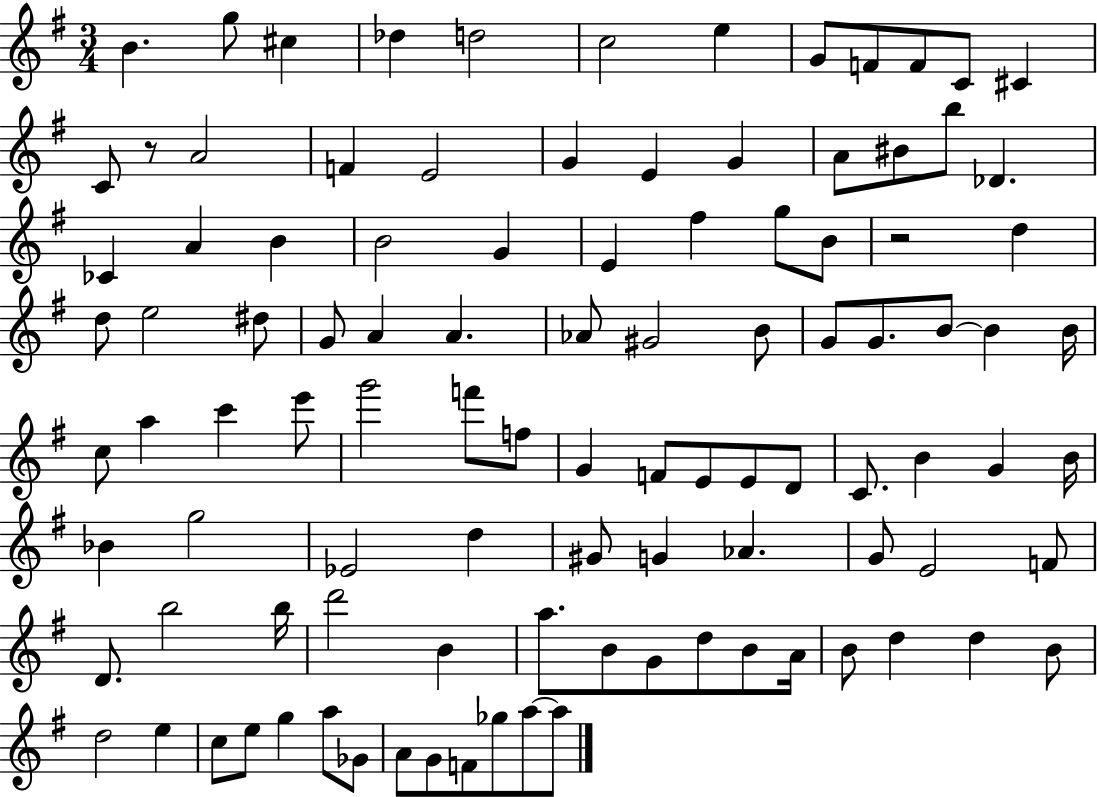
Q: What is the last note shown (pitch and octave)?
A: A5